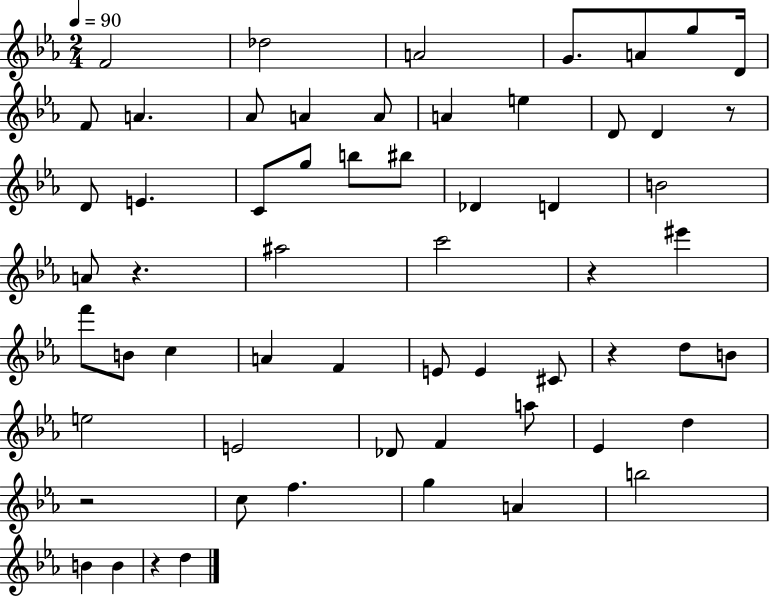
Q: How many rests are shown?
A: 6